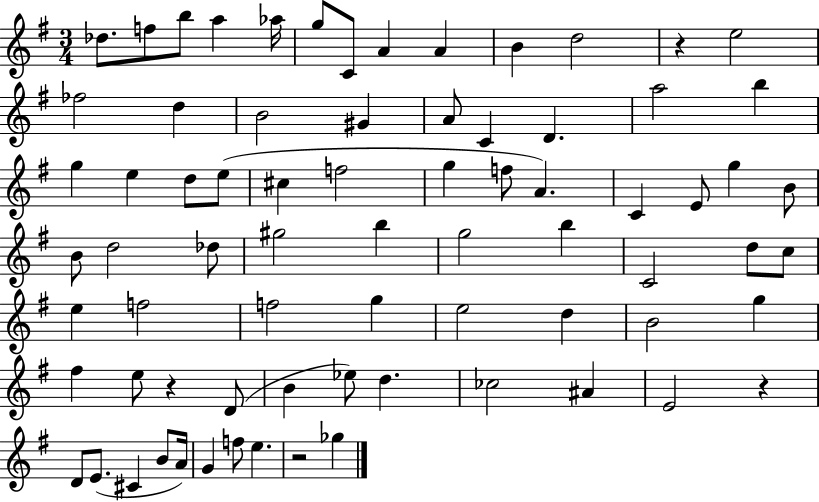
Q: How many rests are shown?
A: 4